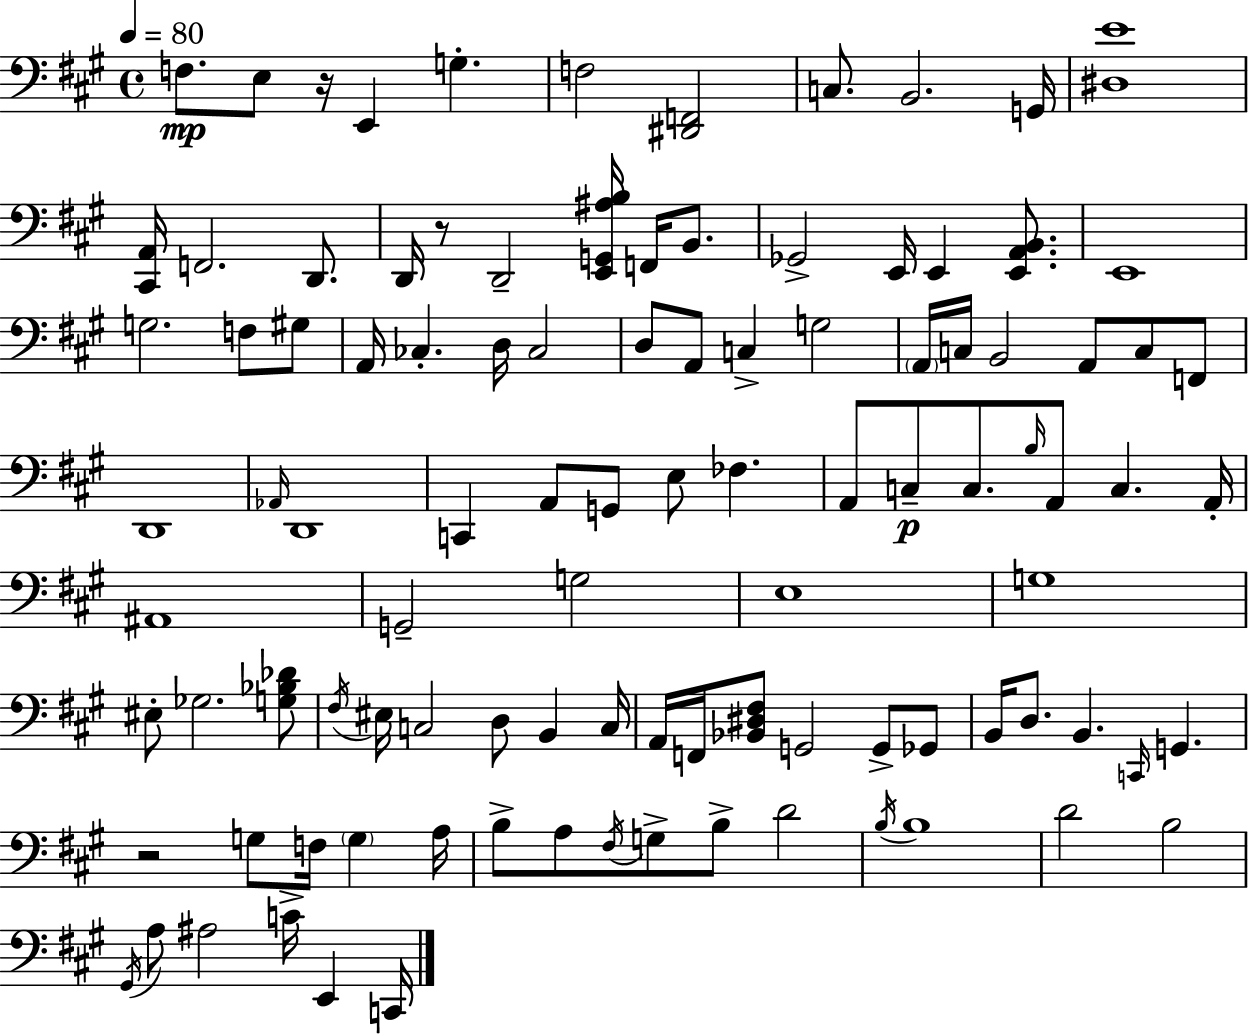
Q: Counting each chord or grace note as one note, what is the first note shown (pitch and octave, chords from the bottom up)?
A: F3